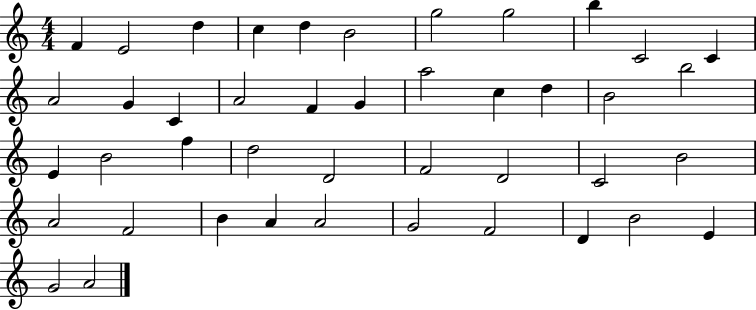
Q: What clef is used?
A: treble